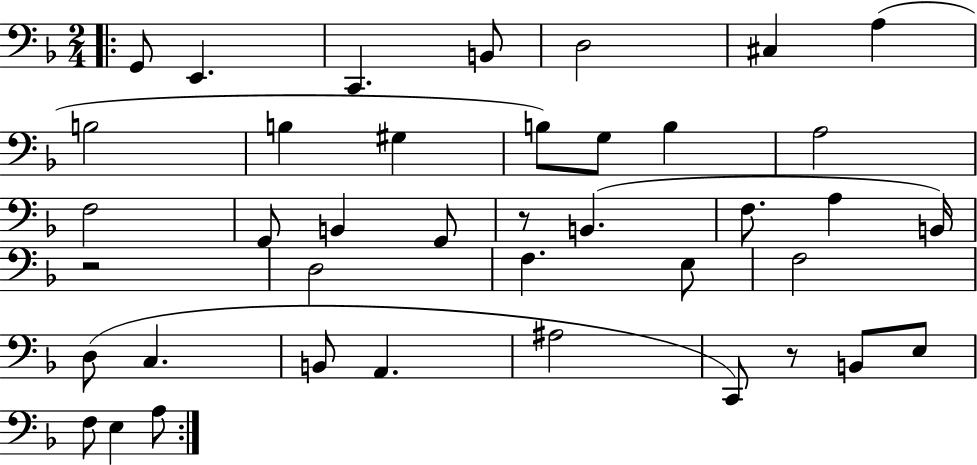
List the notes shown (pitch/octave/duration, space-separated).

G2/e E2/q. C2/q. B2/e D3/h C#3/q A3/q B3/h B3/q G#3/q B3/e G3/e B3/q A3/h F3/h G2/e B2/q G2/e R/e B2/q. F3/e. A3/q B2/s R/h D3/h F3/q. E3/e F3/h D3/e C3/q. B2/e A2/q. A#3/h C2/e R/e B2/e E3/e F3/e E3/q A3/e